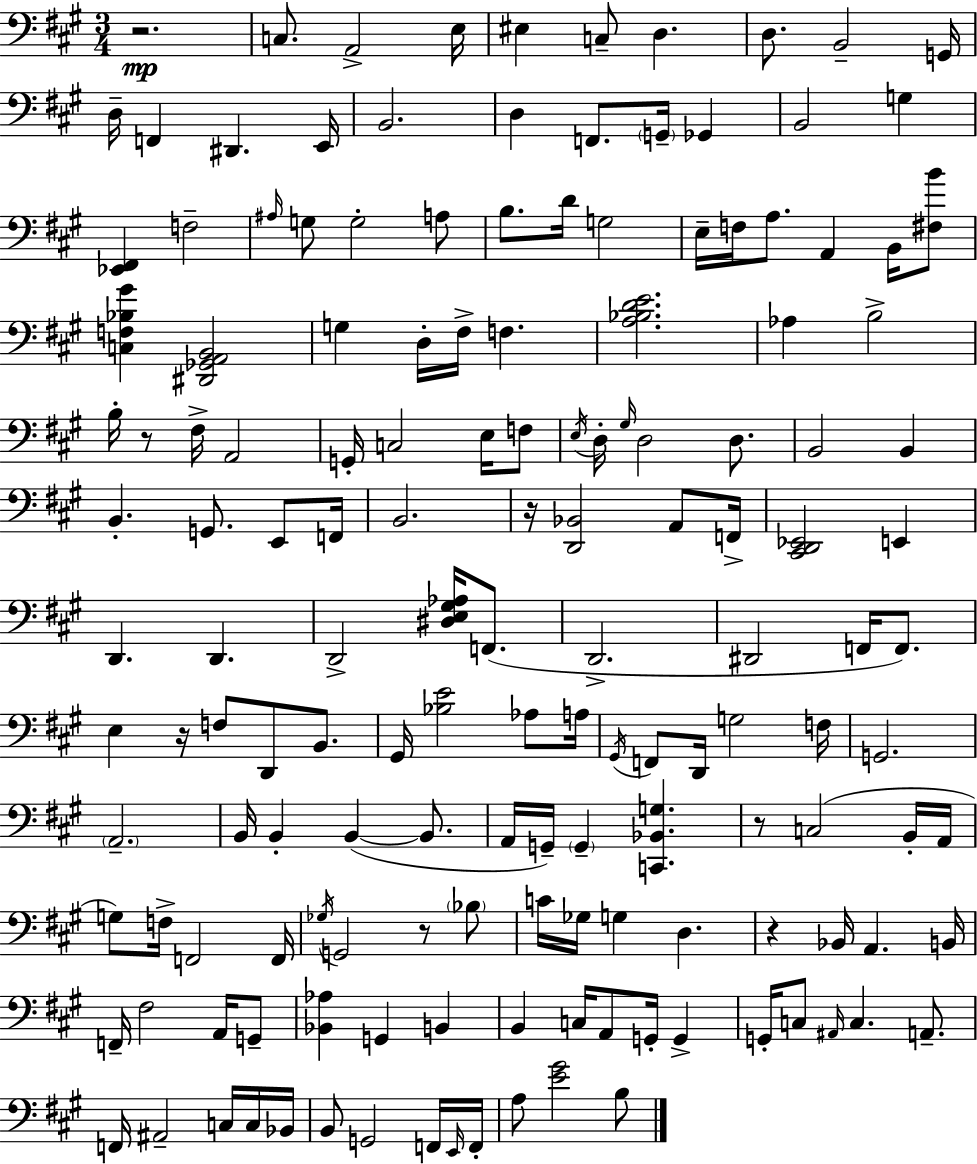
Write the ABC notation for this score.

X:1
T:
M:3/4
L:1/8
K:A clef=bass
!mp!z6 | =C,3/2 !accent!A,,4 E,/2 | ^E,2 !tenuto!=C, D,3 | D,3/2 !tenuto!B,,4 =G,,/2 |
!tenuto!D,/2 =F,,2 ^D,,3 E,,/2 | B,,6 | D,2 =F,,3/2 !tenuto!=G,,/2 _G,,2 | B,,4 =G,2 |
[_E,,F,,]2 !tenuto!=F,4 | {^A,/2} =G, .=G,4 =A, | B,3/2 D/2 =G,4 | !tenuto!E,/2 =F,/2 A,3/2 A,,2 B,,/2 [^F,B] |
[=C,=F,_B,G]2 [^D,,_G,,A,,=B,,]4 | =G,2 .D,/2 !accent!F,/2 =F,3 | [A,_B,DE]6 | _A,2 !accent!B,4 |
.B,/2 z !accent!F,/2 A,,4 | .=G,,/2 =C,4 E,/2 =F, | {/E,/2} .D,/2 {G,/2} D,4 D,3/2 | B,,4 B,,2 |
.B,,3 =G,,3/2 E,, =F,,/2 | B,,6 | z/2 [D,,_B,,]4 A,, !accent!=F,,/2 | [C,,D,,_E,,]4 =E,,2 |
D,,3 D,,3 | !accent!D,,4 [^D,E,G,_A,]/2 (=F,,3/2 | !accent!D,,6 | ^D,,4 =F,,/2 =F,,3/2) |
E,2 z/2 =F, D,, B,,3/2 | G,,/2 [_B,E]4 _A, =A,/2 | {/G,,/2} =F,, D,,/2 =G,4 =F,/2 | =G,,6 |
!tenuto!A,,6 | B,,/2 .B,,2 (B,,2- B,,3/2 | A,,/2 !tenuto!=G,,/2) !tenuto!=G,,2 [=C,,_B,,=G,]3 | z (=C,4 .B,,/2 A,,/2 |
=G,) !accent!=F,/2 =F,,4 =F,,/2 | {/_G,/2} =G,,4 z _B, | =C/2 _G,/2 =G,2 D,3 | z2 _B,,/2 A,,3 =B,,/2 |
!tenuto!=F,,/2 ^F,4 A,,/2 !tenuto!=G,, | [_B,,_A,]2 =G,,2 =B,,2 | B,,2 =C,/2 A,, .=G,,/2 !accent!=G,,2 | .=G,,/2 =C, {^A,,/2} =C,3 !tenuto!=A,,3/2 |
=F,,/2 !tenuto!^A,,4 =C,/2 =C,/2 _B,,/2 | B,, =G,,4 =F,,/2 {E,,/2} .=F,,/2 | A, [EG]4 B, |]